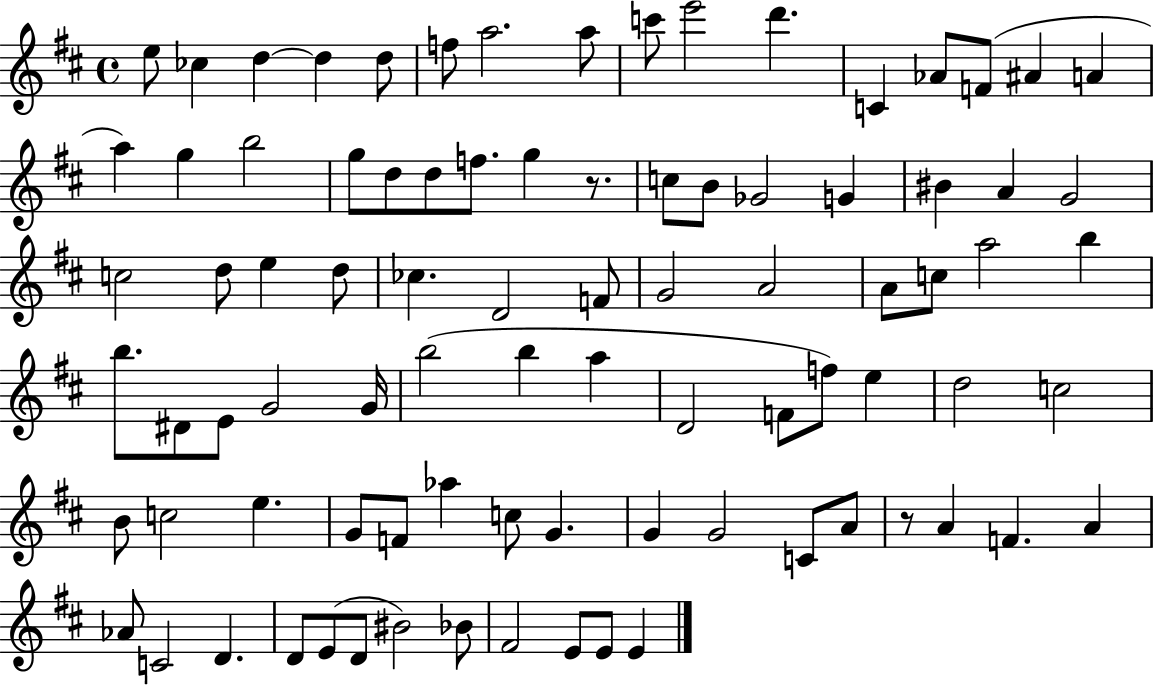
X:1
T:
M:C
L:1/8
K:D
e _c2 d2- d2 d | =f a6 a | =c' e'4 d'3 | =C2 _A (=F ^A2 =A2 |
a2) g2 b4 | g d d =f3/2 g2 z3/2 | =c B _G4 =G2 | ^B2 A2 G4 |
=c4 d e2 d | _c3 D4 =F | G4 A4 | A =c a4 b2 |
b3/2 ^D E G4 G/2 | (b4 b2 a2 | D4 =F =f) e2 | d4 =c4 |
B =c4 e3 | G =F _a2 =c G3 | G2 G4 =C A | z A2 =F3 A2 |
_A =C4 D3 | D (E D ^B4) _B | F4 E E E2 |]